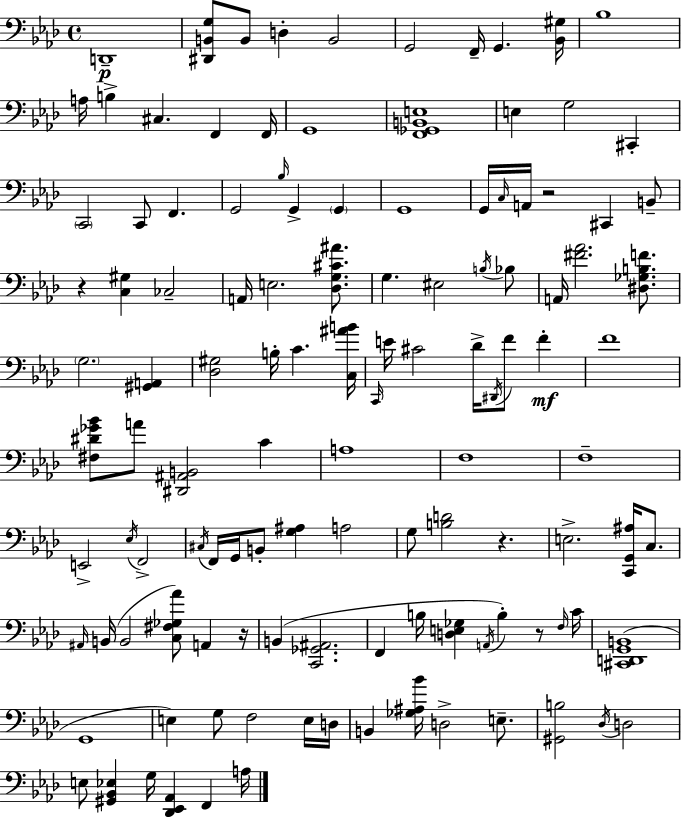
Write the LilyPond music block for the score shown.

{
  \clef bass
  \time 4/4
  \defaultTimeSignature
  \key aes \major
  d,1--\p | <dis, b, g>8 b,8 d4-. b,2 | g,2 f,16-- g,4. <bes, gis>16 | bes1 | \break a16 b4-> cis4. f,4 f,16 | g,1 | <f, ges, b, e>1 | e4 g2 cis,4-. | \break \parenthesize c,2 c,8 f,4. | g,2 \grace { bes16 } g,4-> \parenthesize g,4 | g,1 | g,16 \grace { c16 } a,16 r2 cis,4 b,8-- | \break r4 <c gis>4 ces2-- | a,16 e2. <des g cis' ais'>8. | g4. eis2 \acciaccatura { b16 } bes8 | a,16 <fis' aes'>2. <dis ges b f'>8. | \break \parenthesize g2. <gis, a,>4 | <des gis>2 b16-. c'4. <c ais' b'>16 | \grace { c,16 } e'16 cis'2 des'16-> \acciaccatura { dis,16 } f'8 f'4-.\mf | f'1 | \break <fis dis' ges' bes'>8 a'8 <dis, ais, b,>2 c'4 | a1 | f1 | f1-- | \break e,2-> \acciaccatura { ees16 } f,2-> | \acciaccatura { cis16 } f,16 g,16 b,8-. <g ais>4 a2 | g8 <b d'>2 r4. | e2.-> <c, g, ais>16 c8. | \break \grace { ais,16 }( b,16 b,2 <c fis ges aes'>8) a,4 r16 | b,4( <c, ges, ais,>2. | f,4 b16 <d e ges>4 \acciaccatura { a,16 }) b4-. r8 \grace { f16 } c'16 | <cis, d, g, b,>1( | \break g,1 | e4) g8 f2 e16 d16 | b,4 <ges ais bes'>16 d2-> e8.-- | <gis, b>2 \acciaccatura { des16 } d2 | \break e8 <gis, bes, ees>4 g16 <des, ees, aes,>4 f,4 a16 | \bar "|."
}